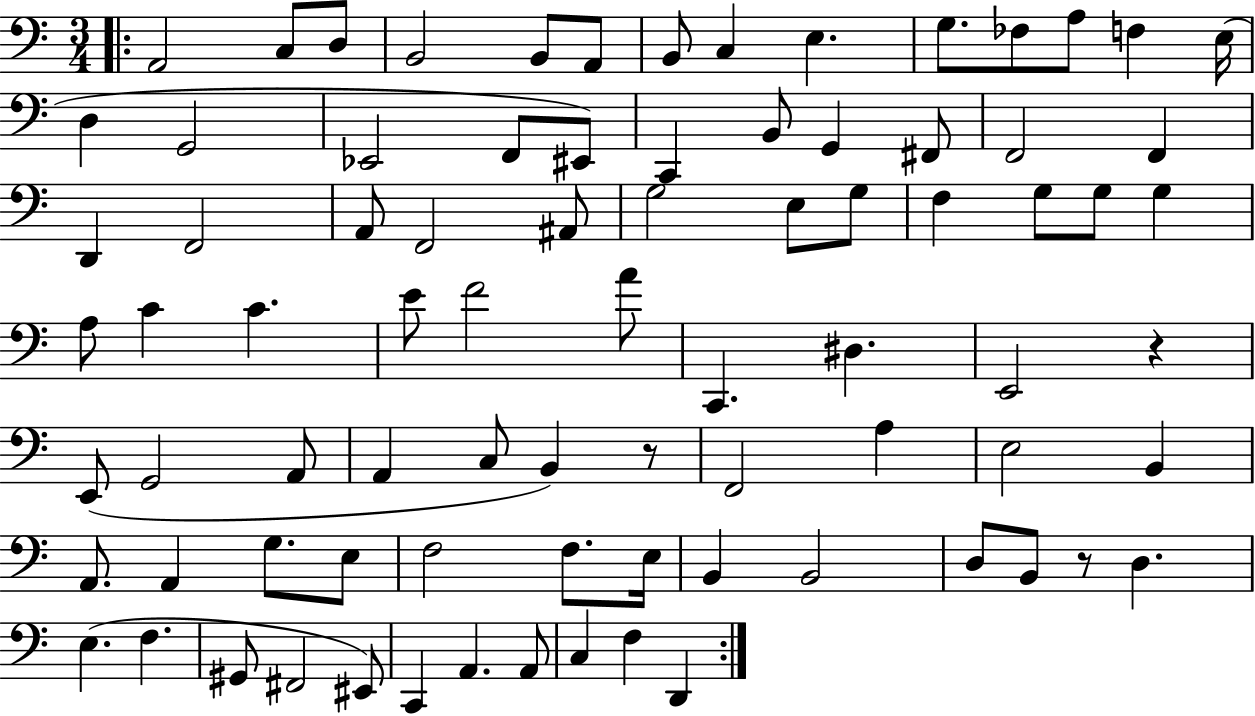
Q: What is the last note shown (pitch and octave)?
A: D2